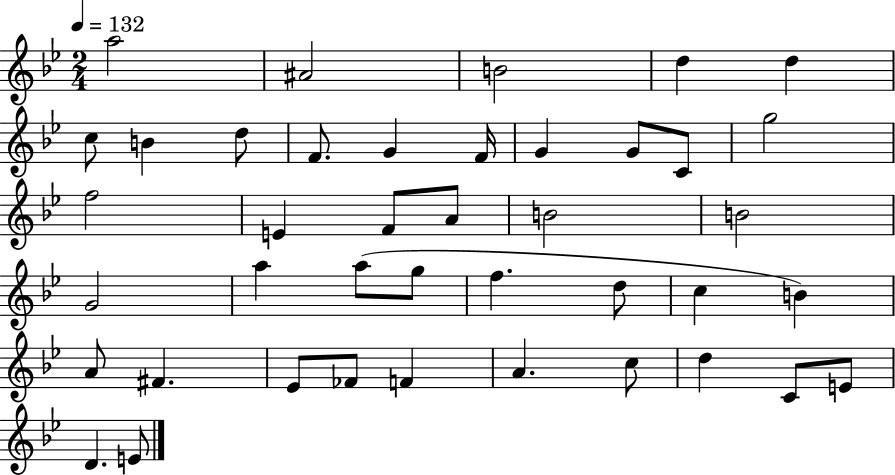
{
  \clef treble
  \numericTimeSignature
  \time 2/4
  \key bes \major
  \tempo 4 = 132
  a''2 | ais'2 | b'2 | d''4 d''4 | \break c''8 b'4 d''8 | f'8. g'4 f'16 | g'4 g'8 c'8 | g''2 | \break f''2 | e'4 f'8 a'8 | b'2 | b'2 | \break g'2 | a''4 a''8( g''8 | f''4. d''8 | c''4 b'4) | \break a'8 fis'4. | ees'8 fes'8 f'4 | a'4. c''8 | d''4 c'8 e'8 | \break d'4. e'8 | \bar "|."
}